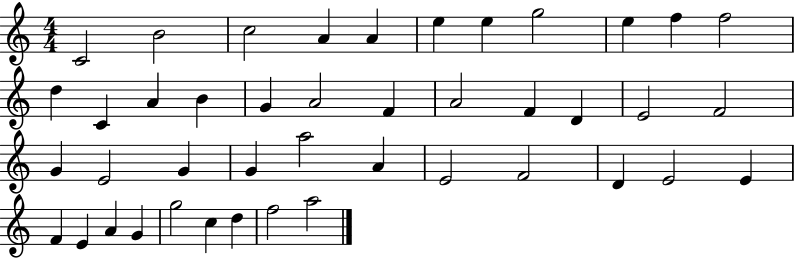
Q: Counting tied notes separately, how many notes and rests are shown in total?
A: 43